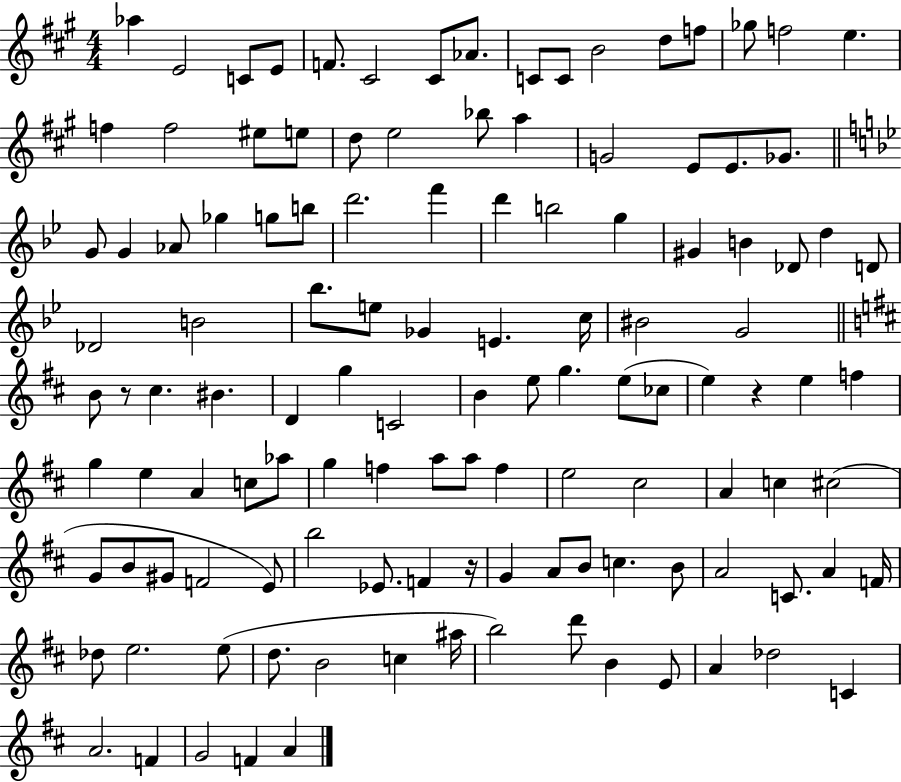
X:1
T:
M:4/4
L:1/8
K:A
_a2 E4 =C E | =F3/2 C4 C _A3/2 | =C =C B4 d =f | _g =f4 e3 |
=f2 =f4 ^e =e | d e4 _b a2 | =G4 E E3/2 _G3/2 ||
K:Bb
G G2 _A _g2 =g =b | d'6 f'2 | d'2 =b4 g2 | ^G2 =B2 _D =d2 =D |
_D4 =B4 | b3/2 =e _G2 =E3 c/2 | ^B4 G4 ||
K:D
B z c3 ^B3 | D2 g2 =C4 | B2 e g3 (e _c | e2) z2 e2 =f2 |
g2 e2 A2 =c _a | g2 =f2 a a =f2 | e4 c4 | A2 =c2 (^c4 |
G B ^G =F4 E) | b4 _E3/2 =F2 z/2 | G2 A B =c3 B | A4 =C3/2 A2 =F/2 |
_d e6 (e | d3/2 B4 =c2 ^a/2 | b4) d' B2 E | A2 _d4 =C2 |
A6 =F2 | G4 =F2 A2 |]